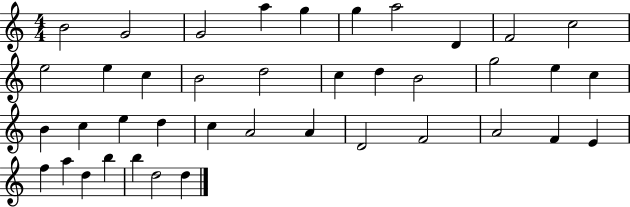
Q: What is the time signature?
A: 4/4